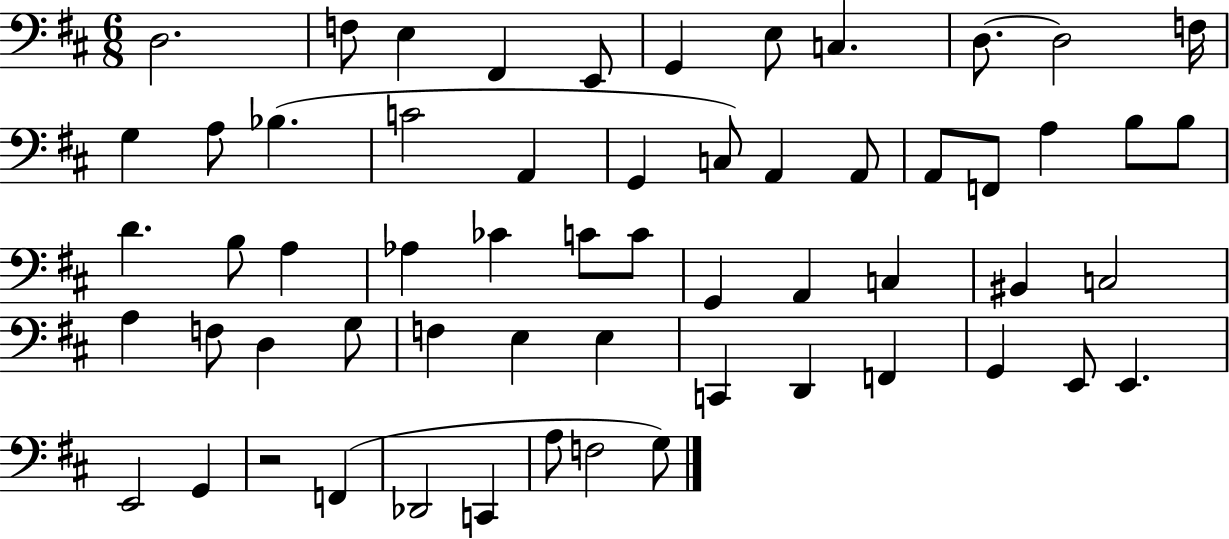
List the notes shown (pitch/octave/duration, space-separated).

D3/h. F3/e E3/q F#2/q E2/e G2/q E3/e C3/q. D3/e. D3/h F3/s G3/q A3/e Bb3/q. C4/h A2/q G2/q C3/e A2/q A2/e A2/e F2/e A3/q B3/e B3/e D4/q. B3/e A3/q Ab3/q Cb4/q C4/e C4/e G2/q A2/q C3/q B#2/q C3/h A3/q F3/e D3/q G3/e F3/q E3/q E3/q C2/q D2/q F2/q G2/q E2/e E2/q. E2/h G2/q R/h F2/q Db2/h C2/q A3/e F3/h G3/e